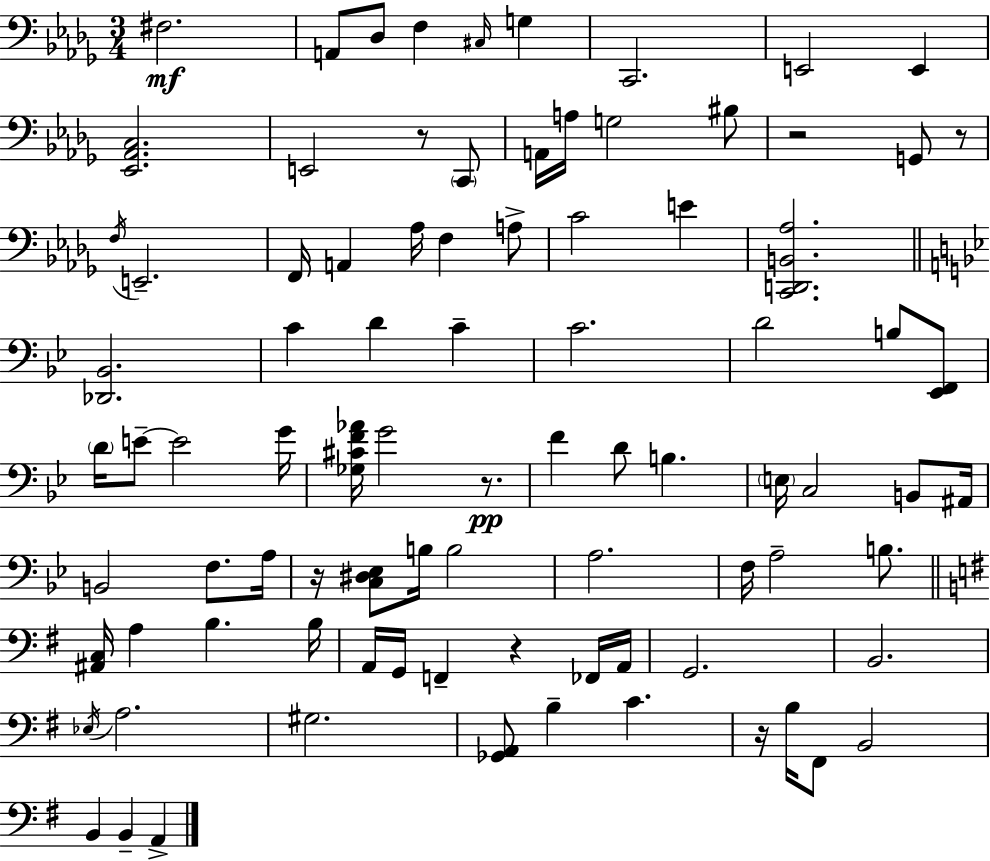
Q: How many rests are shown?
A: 7